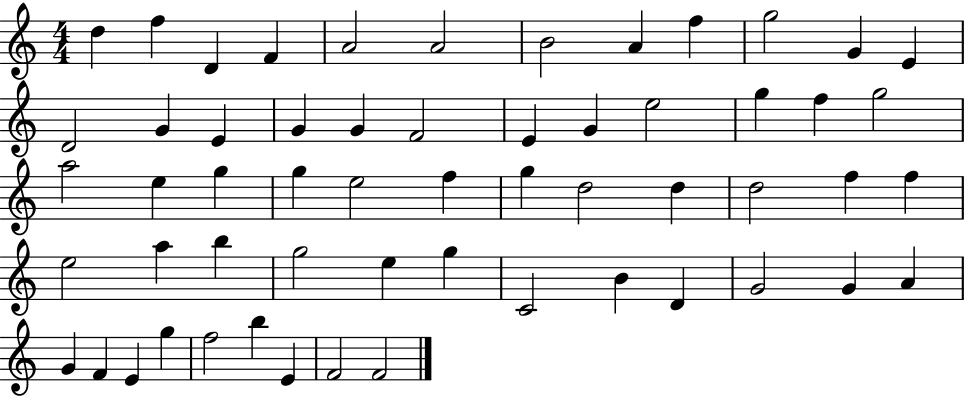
{
  \clef treble
  \numericTimeSignature
  \time 4/4
  \key c \major
  d''4 f''4 d'4 f'4 | a'2 a'2 | b'2 a'4 f''4 | g''2 g'4 e'4 | \break d'2 g'4 e'4 | g'4 g'4 f'2 | e'4 g'4 e''2 | g''4 f''4 g''2 | \break a''2 e''4 g''4 | g''4 e''2 f''4 | g''4 d''2 d''4 | d''2 f''4 f''4 | \break e''2 a''4 b''4 | g''2 e''4 g''4 | c'2 b'4 d'4 | g'2 g'4 a'4 | \break g'4 f'4 e'4 g''4 | f''2 b''4 e'4 | f'2 f'2 | \bar "|."
}